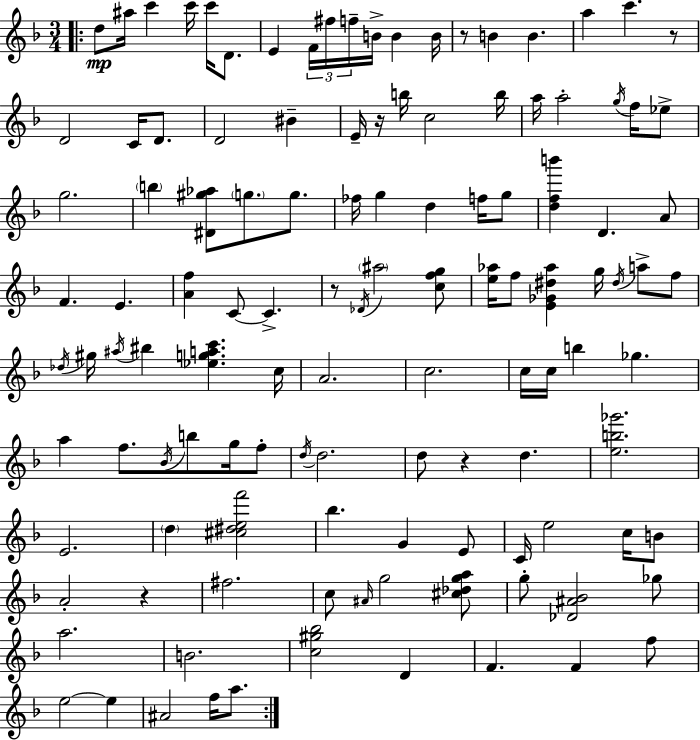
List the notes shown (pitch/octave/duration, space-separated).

D5/e A#5/s C6/q C6/s C6/s D4/e. E4/q 3(F4/s F#5/s F5/s) B4/s B4/q B4/s R/e B4/q B4/q. A5/q C6/q. R/e D4/h C4/s D4/e. D4/h B#4/q E4/s R/s B5/s C5/h B5/s A5/s A5/h {G5/s} F5/s Eb5/e G5/h. B5/q [D#4,G#5,Ab5]/e G5/e. G5/e. Fb5/s G5/q D5/q F5/s G5/e [D5,F5,B6]/q D4/q. A4/e F4/q. E4/q. [A4,F5]/q C4/e C4/q. R/e {Db4/s} A#5/h [C5,F5,G5]/e [E5,Ab5]/s F5/e [E4,Gb4,D#5,Ab5]/q G5/s {D#5/s} A5/e F5/e {Db5/s} G#5/s {A#5/s} B#5/q [Eb5,G5,A5,C6]/q. C5/s A4/h. C5/h. C5/s C5/s B5/q Gb5/q. A5/q F5/e. {Bb4/s} B5/e G5/s F5/e {D5/s} D5/h. D5/e R/q D5/q. [E5,B5,Gb6]/h. E4/h. D5/q [C#5,D#5,E5,F6]/h Bb5/q. G4/q E4/e C4/s E5/h C5/s B4/e A4/h R/q F#5/h. C5/e {A#4/s} G5/h [C#5,Db5,G5,A5]/e G5/e [Db4,A#4,Bb4]/h Gb5/e A5/h. B4/h. [C5,G#5,Bb5]/h D4/q F4/q. F4/q F5/e E5/h E5/q A#4/h F5/s A5/e.